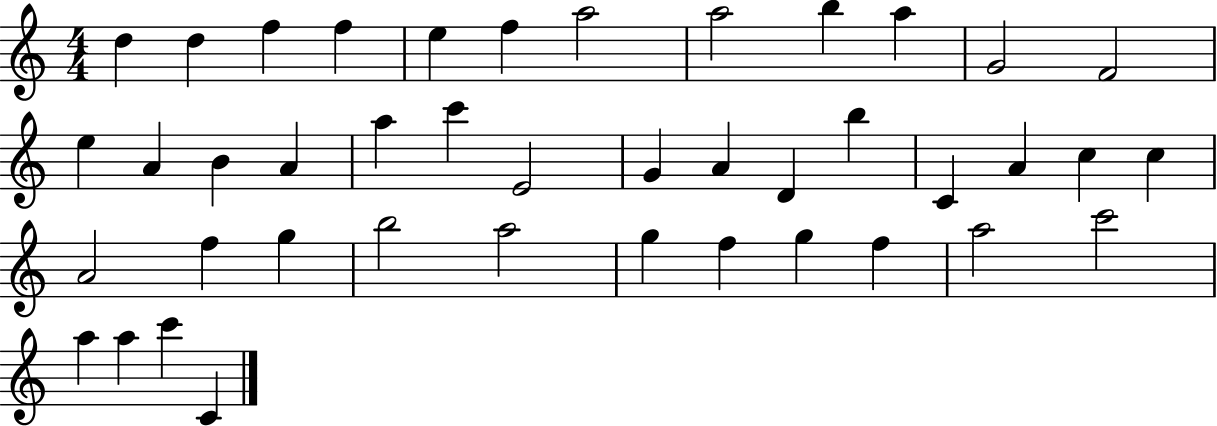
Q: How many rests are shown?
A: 0